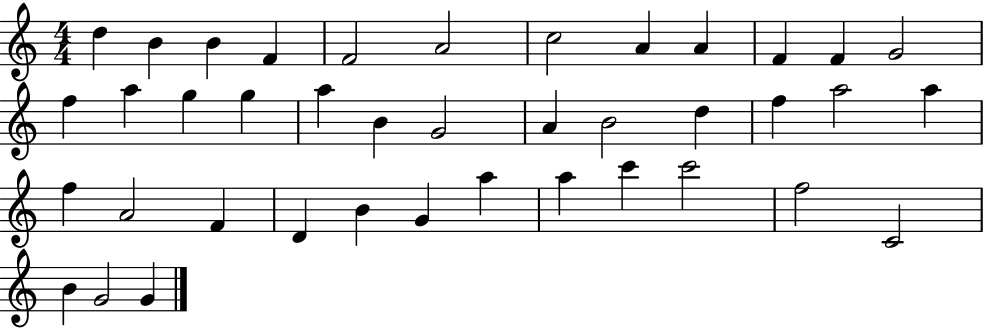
{
  \clef treble
  \numericTimeSignature
  \time 4/4
  \key c \major
  d''4 b'4 b'4 f'4 | f'2 a'2 | c''2 a'4 a'4 | f'4 f'4 g'2 | \break f''4 a''4 g''4 g''4 | a''4 b'4 g'2 | a'4 b'2 d''4 | f''4 a''2 a''4 | \break f''4 a'2 f'4 | d'4 b'4 g'4 a''4 | a''4 c'''4 c'''2 | f''2 c'2 | \break b'4 g'2 g'4 | \bar "|."
}